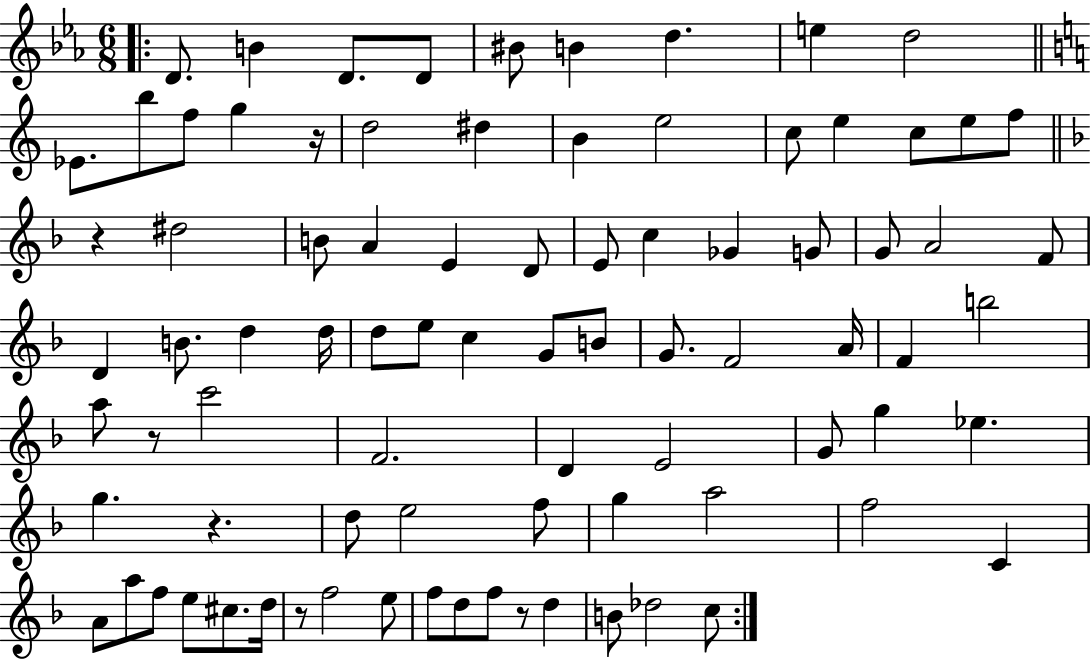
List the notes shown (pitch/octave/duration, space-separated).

D4/e. B4/q D4/e. D4/e B#4/e B4/q D5/q. E5/q D5/h Eb4/e. B5/e F5/e G5/q R/s D5/h D#5/q B4/q E5/h C5/e E5/q C5/e E5/e F5/e R/q D#5/h B4/e A4/q E4/q D4/e E4/e C5/q Gb4/q G4/e G4/e A4/h F4/e D4/q B4/e. D5/q D5/s D5/e E5/e C5/q G4/e B4/e G4/e. F4/h A4/s F4/q B5/h A5/e R/e C6/h F4/h. D4/q E4/h G4/e G5/q Eb5/q. G5/q. R/q. D5/e E5/h F5/e G5/q A5/h F5/h C4/q A4/e A5/e F5/e E5/e C#5/e. D5/s R/e F5/h E5/e F5/e D5/e F5/e R/e D5/q B4/e Db5/h C5/e